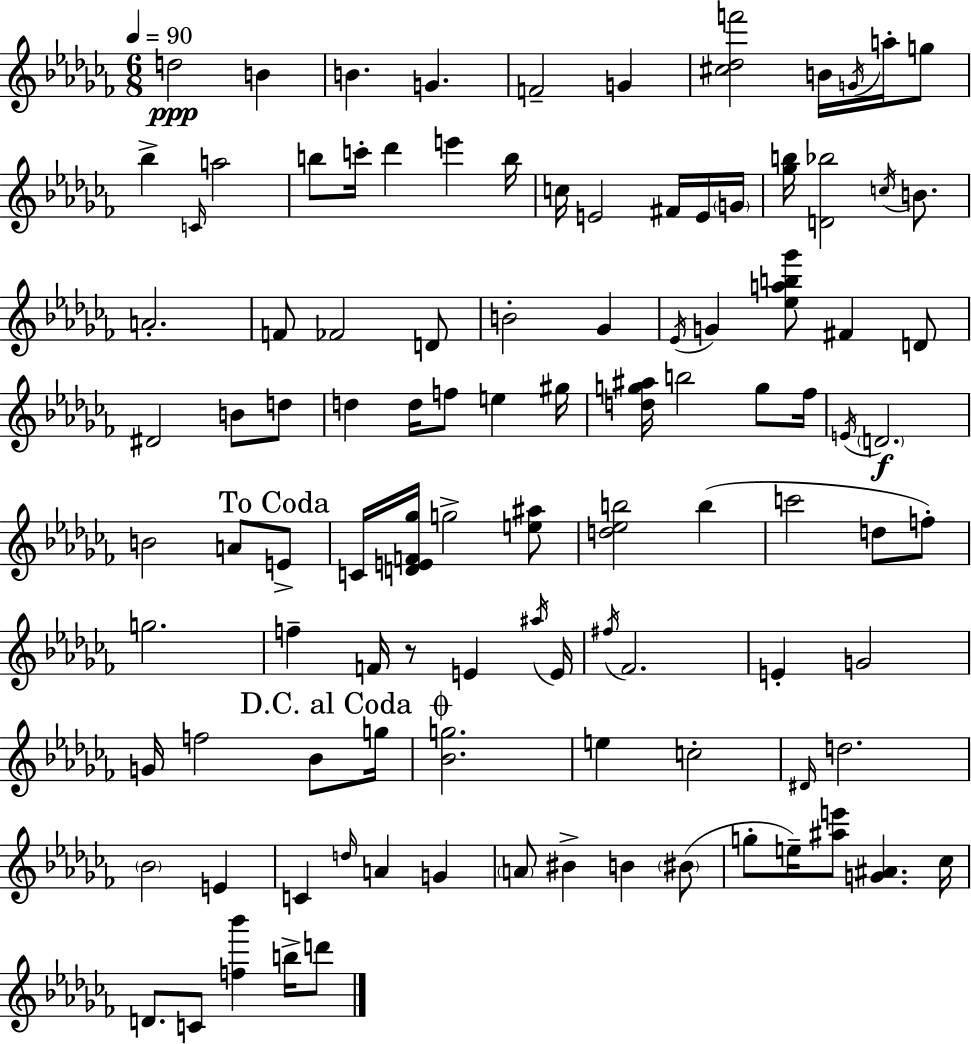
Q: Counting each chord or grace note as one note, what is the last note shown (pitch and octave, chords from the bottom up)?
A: D6